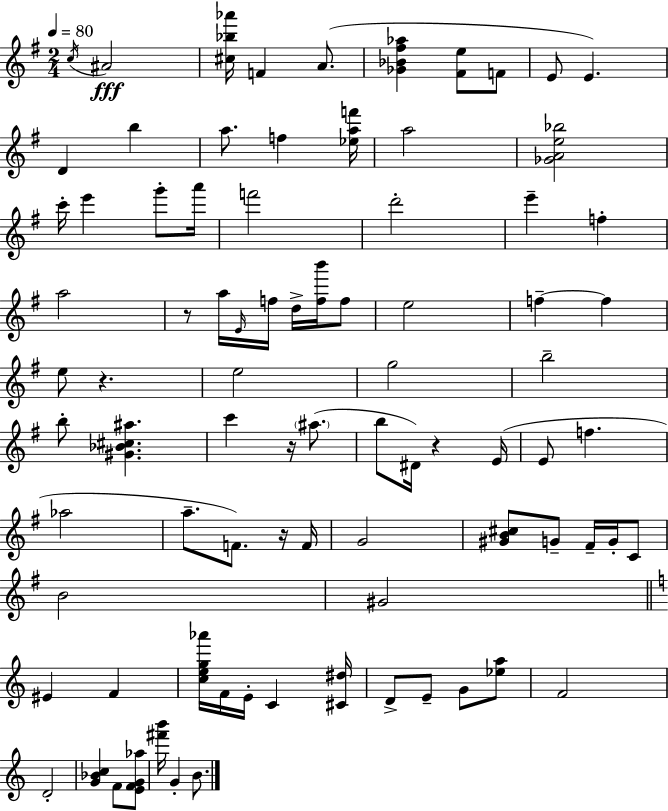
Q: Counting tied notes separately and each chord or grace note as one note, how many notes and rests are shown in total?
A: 84